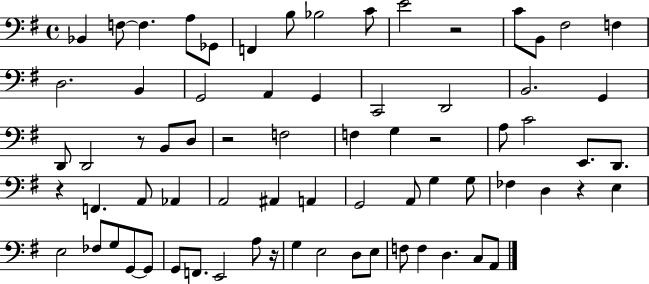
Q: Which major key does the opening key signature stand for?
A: G major